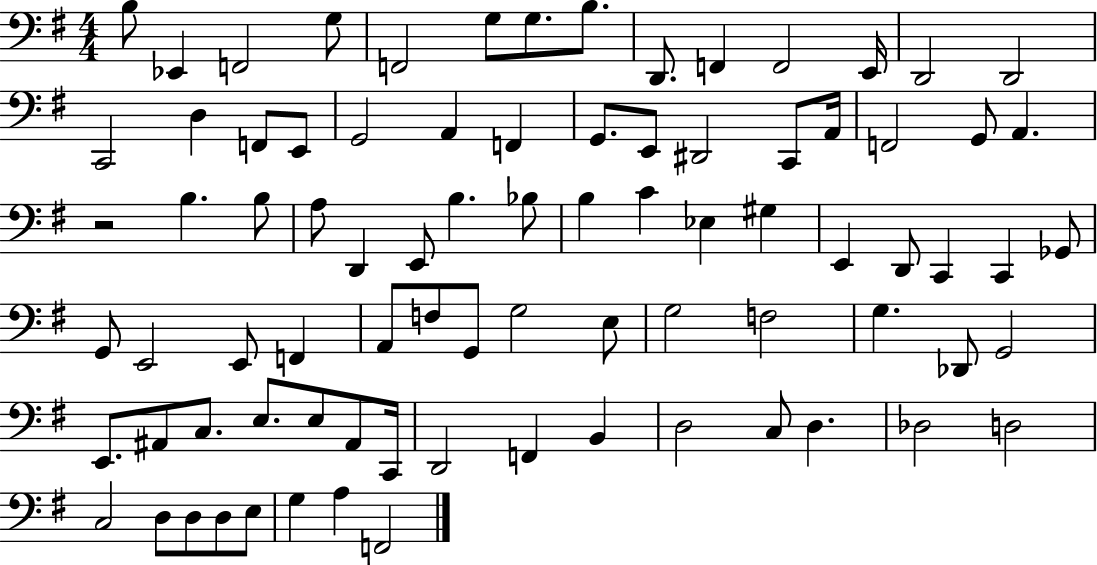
X:1
T:
M:4/4
L:1/8
K:G clef=bass
B, _E,,2 =F,,4 G, | =F,,4 G, G,3/2 B,3/2 | D,,3/2 =F,,2 =F,,4 E,,/2 | D,,4 D,,4 |
C,,4 D,2 =F,, E,, | G,,4 A,,2 =F,,2 | G,,3/2 E,, ^D,,4 C,, A,,/2 | =F,,4 G,, A,,3 |
z4 B,3 B, | A, D,,2 E,, B,3 _B, | B,2 C2 _E,2 ^G,2 | E,,2 D,, C,,2 C,,2 _G,, |
G,, E,,4 E,, =F,,2 | A,, =F, G,, G,4 E, | G,4 =F,4 | G,3 _D,, G,,4 |
E,,3/2 ^A,, C,3/2 E,3/2 E, ^A,, C,,/2 | D,,4 =F,,2 B,,2 | D,4 C, D,3 | _D,4 =D,4 |
C,4 D, D, D, E, | G,2 A,2 =F,,4 |]